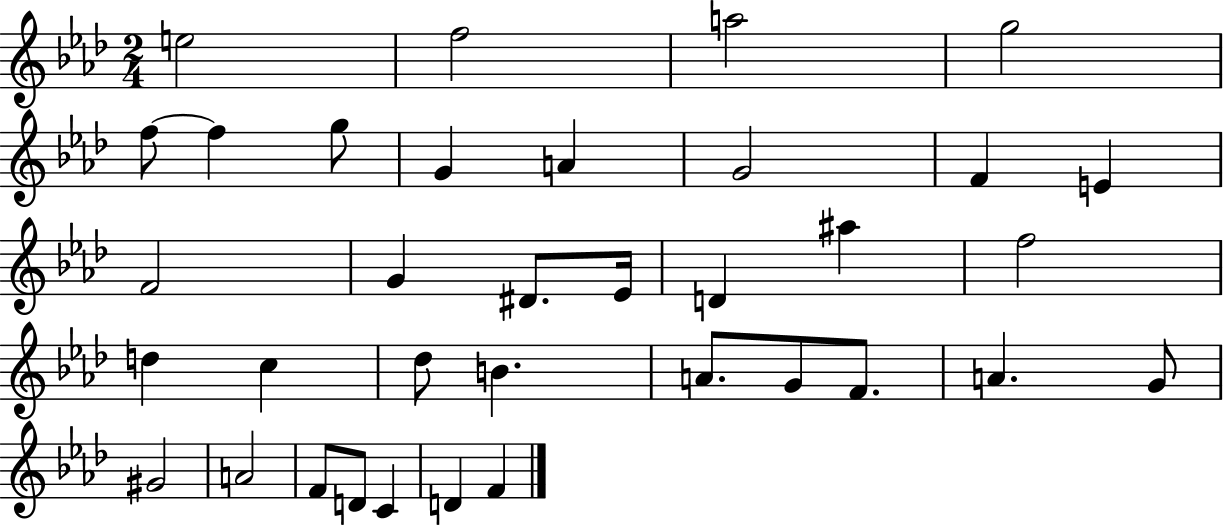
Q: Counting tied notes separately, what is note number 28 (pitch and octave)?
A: G4